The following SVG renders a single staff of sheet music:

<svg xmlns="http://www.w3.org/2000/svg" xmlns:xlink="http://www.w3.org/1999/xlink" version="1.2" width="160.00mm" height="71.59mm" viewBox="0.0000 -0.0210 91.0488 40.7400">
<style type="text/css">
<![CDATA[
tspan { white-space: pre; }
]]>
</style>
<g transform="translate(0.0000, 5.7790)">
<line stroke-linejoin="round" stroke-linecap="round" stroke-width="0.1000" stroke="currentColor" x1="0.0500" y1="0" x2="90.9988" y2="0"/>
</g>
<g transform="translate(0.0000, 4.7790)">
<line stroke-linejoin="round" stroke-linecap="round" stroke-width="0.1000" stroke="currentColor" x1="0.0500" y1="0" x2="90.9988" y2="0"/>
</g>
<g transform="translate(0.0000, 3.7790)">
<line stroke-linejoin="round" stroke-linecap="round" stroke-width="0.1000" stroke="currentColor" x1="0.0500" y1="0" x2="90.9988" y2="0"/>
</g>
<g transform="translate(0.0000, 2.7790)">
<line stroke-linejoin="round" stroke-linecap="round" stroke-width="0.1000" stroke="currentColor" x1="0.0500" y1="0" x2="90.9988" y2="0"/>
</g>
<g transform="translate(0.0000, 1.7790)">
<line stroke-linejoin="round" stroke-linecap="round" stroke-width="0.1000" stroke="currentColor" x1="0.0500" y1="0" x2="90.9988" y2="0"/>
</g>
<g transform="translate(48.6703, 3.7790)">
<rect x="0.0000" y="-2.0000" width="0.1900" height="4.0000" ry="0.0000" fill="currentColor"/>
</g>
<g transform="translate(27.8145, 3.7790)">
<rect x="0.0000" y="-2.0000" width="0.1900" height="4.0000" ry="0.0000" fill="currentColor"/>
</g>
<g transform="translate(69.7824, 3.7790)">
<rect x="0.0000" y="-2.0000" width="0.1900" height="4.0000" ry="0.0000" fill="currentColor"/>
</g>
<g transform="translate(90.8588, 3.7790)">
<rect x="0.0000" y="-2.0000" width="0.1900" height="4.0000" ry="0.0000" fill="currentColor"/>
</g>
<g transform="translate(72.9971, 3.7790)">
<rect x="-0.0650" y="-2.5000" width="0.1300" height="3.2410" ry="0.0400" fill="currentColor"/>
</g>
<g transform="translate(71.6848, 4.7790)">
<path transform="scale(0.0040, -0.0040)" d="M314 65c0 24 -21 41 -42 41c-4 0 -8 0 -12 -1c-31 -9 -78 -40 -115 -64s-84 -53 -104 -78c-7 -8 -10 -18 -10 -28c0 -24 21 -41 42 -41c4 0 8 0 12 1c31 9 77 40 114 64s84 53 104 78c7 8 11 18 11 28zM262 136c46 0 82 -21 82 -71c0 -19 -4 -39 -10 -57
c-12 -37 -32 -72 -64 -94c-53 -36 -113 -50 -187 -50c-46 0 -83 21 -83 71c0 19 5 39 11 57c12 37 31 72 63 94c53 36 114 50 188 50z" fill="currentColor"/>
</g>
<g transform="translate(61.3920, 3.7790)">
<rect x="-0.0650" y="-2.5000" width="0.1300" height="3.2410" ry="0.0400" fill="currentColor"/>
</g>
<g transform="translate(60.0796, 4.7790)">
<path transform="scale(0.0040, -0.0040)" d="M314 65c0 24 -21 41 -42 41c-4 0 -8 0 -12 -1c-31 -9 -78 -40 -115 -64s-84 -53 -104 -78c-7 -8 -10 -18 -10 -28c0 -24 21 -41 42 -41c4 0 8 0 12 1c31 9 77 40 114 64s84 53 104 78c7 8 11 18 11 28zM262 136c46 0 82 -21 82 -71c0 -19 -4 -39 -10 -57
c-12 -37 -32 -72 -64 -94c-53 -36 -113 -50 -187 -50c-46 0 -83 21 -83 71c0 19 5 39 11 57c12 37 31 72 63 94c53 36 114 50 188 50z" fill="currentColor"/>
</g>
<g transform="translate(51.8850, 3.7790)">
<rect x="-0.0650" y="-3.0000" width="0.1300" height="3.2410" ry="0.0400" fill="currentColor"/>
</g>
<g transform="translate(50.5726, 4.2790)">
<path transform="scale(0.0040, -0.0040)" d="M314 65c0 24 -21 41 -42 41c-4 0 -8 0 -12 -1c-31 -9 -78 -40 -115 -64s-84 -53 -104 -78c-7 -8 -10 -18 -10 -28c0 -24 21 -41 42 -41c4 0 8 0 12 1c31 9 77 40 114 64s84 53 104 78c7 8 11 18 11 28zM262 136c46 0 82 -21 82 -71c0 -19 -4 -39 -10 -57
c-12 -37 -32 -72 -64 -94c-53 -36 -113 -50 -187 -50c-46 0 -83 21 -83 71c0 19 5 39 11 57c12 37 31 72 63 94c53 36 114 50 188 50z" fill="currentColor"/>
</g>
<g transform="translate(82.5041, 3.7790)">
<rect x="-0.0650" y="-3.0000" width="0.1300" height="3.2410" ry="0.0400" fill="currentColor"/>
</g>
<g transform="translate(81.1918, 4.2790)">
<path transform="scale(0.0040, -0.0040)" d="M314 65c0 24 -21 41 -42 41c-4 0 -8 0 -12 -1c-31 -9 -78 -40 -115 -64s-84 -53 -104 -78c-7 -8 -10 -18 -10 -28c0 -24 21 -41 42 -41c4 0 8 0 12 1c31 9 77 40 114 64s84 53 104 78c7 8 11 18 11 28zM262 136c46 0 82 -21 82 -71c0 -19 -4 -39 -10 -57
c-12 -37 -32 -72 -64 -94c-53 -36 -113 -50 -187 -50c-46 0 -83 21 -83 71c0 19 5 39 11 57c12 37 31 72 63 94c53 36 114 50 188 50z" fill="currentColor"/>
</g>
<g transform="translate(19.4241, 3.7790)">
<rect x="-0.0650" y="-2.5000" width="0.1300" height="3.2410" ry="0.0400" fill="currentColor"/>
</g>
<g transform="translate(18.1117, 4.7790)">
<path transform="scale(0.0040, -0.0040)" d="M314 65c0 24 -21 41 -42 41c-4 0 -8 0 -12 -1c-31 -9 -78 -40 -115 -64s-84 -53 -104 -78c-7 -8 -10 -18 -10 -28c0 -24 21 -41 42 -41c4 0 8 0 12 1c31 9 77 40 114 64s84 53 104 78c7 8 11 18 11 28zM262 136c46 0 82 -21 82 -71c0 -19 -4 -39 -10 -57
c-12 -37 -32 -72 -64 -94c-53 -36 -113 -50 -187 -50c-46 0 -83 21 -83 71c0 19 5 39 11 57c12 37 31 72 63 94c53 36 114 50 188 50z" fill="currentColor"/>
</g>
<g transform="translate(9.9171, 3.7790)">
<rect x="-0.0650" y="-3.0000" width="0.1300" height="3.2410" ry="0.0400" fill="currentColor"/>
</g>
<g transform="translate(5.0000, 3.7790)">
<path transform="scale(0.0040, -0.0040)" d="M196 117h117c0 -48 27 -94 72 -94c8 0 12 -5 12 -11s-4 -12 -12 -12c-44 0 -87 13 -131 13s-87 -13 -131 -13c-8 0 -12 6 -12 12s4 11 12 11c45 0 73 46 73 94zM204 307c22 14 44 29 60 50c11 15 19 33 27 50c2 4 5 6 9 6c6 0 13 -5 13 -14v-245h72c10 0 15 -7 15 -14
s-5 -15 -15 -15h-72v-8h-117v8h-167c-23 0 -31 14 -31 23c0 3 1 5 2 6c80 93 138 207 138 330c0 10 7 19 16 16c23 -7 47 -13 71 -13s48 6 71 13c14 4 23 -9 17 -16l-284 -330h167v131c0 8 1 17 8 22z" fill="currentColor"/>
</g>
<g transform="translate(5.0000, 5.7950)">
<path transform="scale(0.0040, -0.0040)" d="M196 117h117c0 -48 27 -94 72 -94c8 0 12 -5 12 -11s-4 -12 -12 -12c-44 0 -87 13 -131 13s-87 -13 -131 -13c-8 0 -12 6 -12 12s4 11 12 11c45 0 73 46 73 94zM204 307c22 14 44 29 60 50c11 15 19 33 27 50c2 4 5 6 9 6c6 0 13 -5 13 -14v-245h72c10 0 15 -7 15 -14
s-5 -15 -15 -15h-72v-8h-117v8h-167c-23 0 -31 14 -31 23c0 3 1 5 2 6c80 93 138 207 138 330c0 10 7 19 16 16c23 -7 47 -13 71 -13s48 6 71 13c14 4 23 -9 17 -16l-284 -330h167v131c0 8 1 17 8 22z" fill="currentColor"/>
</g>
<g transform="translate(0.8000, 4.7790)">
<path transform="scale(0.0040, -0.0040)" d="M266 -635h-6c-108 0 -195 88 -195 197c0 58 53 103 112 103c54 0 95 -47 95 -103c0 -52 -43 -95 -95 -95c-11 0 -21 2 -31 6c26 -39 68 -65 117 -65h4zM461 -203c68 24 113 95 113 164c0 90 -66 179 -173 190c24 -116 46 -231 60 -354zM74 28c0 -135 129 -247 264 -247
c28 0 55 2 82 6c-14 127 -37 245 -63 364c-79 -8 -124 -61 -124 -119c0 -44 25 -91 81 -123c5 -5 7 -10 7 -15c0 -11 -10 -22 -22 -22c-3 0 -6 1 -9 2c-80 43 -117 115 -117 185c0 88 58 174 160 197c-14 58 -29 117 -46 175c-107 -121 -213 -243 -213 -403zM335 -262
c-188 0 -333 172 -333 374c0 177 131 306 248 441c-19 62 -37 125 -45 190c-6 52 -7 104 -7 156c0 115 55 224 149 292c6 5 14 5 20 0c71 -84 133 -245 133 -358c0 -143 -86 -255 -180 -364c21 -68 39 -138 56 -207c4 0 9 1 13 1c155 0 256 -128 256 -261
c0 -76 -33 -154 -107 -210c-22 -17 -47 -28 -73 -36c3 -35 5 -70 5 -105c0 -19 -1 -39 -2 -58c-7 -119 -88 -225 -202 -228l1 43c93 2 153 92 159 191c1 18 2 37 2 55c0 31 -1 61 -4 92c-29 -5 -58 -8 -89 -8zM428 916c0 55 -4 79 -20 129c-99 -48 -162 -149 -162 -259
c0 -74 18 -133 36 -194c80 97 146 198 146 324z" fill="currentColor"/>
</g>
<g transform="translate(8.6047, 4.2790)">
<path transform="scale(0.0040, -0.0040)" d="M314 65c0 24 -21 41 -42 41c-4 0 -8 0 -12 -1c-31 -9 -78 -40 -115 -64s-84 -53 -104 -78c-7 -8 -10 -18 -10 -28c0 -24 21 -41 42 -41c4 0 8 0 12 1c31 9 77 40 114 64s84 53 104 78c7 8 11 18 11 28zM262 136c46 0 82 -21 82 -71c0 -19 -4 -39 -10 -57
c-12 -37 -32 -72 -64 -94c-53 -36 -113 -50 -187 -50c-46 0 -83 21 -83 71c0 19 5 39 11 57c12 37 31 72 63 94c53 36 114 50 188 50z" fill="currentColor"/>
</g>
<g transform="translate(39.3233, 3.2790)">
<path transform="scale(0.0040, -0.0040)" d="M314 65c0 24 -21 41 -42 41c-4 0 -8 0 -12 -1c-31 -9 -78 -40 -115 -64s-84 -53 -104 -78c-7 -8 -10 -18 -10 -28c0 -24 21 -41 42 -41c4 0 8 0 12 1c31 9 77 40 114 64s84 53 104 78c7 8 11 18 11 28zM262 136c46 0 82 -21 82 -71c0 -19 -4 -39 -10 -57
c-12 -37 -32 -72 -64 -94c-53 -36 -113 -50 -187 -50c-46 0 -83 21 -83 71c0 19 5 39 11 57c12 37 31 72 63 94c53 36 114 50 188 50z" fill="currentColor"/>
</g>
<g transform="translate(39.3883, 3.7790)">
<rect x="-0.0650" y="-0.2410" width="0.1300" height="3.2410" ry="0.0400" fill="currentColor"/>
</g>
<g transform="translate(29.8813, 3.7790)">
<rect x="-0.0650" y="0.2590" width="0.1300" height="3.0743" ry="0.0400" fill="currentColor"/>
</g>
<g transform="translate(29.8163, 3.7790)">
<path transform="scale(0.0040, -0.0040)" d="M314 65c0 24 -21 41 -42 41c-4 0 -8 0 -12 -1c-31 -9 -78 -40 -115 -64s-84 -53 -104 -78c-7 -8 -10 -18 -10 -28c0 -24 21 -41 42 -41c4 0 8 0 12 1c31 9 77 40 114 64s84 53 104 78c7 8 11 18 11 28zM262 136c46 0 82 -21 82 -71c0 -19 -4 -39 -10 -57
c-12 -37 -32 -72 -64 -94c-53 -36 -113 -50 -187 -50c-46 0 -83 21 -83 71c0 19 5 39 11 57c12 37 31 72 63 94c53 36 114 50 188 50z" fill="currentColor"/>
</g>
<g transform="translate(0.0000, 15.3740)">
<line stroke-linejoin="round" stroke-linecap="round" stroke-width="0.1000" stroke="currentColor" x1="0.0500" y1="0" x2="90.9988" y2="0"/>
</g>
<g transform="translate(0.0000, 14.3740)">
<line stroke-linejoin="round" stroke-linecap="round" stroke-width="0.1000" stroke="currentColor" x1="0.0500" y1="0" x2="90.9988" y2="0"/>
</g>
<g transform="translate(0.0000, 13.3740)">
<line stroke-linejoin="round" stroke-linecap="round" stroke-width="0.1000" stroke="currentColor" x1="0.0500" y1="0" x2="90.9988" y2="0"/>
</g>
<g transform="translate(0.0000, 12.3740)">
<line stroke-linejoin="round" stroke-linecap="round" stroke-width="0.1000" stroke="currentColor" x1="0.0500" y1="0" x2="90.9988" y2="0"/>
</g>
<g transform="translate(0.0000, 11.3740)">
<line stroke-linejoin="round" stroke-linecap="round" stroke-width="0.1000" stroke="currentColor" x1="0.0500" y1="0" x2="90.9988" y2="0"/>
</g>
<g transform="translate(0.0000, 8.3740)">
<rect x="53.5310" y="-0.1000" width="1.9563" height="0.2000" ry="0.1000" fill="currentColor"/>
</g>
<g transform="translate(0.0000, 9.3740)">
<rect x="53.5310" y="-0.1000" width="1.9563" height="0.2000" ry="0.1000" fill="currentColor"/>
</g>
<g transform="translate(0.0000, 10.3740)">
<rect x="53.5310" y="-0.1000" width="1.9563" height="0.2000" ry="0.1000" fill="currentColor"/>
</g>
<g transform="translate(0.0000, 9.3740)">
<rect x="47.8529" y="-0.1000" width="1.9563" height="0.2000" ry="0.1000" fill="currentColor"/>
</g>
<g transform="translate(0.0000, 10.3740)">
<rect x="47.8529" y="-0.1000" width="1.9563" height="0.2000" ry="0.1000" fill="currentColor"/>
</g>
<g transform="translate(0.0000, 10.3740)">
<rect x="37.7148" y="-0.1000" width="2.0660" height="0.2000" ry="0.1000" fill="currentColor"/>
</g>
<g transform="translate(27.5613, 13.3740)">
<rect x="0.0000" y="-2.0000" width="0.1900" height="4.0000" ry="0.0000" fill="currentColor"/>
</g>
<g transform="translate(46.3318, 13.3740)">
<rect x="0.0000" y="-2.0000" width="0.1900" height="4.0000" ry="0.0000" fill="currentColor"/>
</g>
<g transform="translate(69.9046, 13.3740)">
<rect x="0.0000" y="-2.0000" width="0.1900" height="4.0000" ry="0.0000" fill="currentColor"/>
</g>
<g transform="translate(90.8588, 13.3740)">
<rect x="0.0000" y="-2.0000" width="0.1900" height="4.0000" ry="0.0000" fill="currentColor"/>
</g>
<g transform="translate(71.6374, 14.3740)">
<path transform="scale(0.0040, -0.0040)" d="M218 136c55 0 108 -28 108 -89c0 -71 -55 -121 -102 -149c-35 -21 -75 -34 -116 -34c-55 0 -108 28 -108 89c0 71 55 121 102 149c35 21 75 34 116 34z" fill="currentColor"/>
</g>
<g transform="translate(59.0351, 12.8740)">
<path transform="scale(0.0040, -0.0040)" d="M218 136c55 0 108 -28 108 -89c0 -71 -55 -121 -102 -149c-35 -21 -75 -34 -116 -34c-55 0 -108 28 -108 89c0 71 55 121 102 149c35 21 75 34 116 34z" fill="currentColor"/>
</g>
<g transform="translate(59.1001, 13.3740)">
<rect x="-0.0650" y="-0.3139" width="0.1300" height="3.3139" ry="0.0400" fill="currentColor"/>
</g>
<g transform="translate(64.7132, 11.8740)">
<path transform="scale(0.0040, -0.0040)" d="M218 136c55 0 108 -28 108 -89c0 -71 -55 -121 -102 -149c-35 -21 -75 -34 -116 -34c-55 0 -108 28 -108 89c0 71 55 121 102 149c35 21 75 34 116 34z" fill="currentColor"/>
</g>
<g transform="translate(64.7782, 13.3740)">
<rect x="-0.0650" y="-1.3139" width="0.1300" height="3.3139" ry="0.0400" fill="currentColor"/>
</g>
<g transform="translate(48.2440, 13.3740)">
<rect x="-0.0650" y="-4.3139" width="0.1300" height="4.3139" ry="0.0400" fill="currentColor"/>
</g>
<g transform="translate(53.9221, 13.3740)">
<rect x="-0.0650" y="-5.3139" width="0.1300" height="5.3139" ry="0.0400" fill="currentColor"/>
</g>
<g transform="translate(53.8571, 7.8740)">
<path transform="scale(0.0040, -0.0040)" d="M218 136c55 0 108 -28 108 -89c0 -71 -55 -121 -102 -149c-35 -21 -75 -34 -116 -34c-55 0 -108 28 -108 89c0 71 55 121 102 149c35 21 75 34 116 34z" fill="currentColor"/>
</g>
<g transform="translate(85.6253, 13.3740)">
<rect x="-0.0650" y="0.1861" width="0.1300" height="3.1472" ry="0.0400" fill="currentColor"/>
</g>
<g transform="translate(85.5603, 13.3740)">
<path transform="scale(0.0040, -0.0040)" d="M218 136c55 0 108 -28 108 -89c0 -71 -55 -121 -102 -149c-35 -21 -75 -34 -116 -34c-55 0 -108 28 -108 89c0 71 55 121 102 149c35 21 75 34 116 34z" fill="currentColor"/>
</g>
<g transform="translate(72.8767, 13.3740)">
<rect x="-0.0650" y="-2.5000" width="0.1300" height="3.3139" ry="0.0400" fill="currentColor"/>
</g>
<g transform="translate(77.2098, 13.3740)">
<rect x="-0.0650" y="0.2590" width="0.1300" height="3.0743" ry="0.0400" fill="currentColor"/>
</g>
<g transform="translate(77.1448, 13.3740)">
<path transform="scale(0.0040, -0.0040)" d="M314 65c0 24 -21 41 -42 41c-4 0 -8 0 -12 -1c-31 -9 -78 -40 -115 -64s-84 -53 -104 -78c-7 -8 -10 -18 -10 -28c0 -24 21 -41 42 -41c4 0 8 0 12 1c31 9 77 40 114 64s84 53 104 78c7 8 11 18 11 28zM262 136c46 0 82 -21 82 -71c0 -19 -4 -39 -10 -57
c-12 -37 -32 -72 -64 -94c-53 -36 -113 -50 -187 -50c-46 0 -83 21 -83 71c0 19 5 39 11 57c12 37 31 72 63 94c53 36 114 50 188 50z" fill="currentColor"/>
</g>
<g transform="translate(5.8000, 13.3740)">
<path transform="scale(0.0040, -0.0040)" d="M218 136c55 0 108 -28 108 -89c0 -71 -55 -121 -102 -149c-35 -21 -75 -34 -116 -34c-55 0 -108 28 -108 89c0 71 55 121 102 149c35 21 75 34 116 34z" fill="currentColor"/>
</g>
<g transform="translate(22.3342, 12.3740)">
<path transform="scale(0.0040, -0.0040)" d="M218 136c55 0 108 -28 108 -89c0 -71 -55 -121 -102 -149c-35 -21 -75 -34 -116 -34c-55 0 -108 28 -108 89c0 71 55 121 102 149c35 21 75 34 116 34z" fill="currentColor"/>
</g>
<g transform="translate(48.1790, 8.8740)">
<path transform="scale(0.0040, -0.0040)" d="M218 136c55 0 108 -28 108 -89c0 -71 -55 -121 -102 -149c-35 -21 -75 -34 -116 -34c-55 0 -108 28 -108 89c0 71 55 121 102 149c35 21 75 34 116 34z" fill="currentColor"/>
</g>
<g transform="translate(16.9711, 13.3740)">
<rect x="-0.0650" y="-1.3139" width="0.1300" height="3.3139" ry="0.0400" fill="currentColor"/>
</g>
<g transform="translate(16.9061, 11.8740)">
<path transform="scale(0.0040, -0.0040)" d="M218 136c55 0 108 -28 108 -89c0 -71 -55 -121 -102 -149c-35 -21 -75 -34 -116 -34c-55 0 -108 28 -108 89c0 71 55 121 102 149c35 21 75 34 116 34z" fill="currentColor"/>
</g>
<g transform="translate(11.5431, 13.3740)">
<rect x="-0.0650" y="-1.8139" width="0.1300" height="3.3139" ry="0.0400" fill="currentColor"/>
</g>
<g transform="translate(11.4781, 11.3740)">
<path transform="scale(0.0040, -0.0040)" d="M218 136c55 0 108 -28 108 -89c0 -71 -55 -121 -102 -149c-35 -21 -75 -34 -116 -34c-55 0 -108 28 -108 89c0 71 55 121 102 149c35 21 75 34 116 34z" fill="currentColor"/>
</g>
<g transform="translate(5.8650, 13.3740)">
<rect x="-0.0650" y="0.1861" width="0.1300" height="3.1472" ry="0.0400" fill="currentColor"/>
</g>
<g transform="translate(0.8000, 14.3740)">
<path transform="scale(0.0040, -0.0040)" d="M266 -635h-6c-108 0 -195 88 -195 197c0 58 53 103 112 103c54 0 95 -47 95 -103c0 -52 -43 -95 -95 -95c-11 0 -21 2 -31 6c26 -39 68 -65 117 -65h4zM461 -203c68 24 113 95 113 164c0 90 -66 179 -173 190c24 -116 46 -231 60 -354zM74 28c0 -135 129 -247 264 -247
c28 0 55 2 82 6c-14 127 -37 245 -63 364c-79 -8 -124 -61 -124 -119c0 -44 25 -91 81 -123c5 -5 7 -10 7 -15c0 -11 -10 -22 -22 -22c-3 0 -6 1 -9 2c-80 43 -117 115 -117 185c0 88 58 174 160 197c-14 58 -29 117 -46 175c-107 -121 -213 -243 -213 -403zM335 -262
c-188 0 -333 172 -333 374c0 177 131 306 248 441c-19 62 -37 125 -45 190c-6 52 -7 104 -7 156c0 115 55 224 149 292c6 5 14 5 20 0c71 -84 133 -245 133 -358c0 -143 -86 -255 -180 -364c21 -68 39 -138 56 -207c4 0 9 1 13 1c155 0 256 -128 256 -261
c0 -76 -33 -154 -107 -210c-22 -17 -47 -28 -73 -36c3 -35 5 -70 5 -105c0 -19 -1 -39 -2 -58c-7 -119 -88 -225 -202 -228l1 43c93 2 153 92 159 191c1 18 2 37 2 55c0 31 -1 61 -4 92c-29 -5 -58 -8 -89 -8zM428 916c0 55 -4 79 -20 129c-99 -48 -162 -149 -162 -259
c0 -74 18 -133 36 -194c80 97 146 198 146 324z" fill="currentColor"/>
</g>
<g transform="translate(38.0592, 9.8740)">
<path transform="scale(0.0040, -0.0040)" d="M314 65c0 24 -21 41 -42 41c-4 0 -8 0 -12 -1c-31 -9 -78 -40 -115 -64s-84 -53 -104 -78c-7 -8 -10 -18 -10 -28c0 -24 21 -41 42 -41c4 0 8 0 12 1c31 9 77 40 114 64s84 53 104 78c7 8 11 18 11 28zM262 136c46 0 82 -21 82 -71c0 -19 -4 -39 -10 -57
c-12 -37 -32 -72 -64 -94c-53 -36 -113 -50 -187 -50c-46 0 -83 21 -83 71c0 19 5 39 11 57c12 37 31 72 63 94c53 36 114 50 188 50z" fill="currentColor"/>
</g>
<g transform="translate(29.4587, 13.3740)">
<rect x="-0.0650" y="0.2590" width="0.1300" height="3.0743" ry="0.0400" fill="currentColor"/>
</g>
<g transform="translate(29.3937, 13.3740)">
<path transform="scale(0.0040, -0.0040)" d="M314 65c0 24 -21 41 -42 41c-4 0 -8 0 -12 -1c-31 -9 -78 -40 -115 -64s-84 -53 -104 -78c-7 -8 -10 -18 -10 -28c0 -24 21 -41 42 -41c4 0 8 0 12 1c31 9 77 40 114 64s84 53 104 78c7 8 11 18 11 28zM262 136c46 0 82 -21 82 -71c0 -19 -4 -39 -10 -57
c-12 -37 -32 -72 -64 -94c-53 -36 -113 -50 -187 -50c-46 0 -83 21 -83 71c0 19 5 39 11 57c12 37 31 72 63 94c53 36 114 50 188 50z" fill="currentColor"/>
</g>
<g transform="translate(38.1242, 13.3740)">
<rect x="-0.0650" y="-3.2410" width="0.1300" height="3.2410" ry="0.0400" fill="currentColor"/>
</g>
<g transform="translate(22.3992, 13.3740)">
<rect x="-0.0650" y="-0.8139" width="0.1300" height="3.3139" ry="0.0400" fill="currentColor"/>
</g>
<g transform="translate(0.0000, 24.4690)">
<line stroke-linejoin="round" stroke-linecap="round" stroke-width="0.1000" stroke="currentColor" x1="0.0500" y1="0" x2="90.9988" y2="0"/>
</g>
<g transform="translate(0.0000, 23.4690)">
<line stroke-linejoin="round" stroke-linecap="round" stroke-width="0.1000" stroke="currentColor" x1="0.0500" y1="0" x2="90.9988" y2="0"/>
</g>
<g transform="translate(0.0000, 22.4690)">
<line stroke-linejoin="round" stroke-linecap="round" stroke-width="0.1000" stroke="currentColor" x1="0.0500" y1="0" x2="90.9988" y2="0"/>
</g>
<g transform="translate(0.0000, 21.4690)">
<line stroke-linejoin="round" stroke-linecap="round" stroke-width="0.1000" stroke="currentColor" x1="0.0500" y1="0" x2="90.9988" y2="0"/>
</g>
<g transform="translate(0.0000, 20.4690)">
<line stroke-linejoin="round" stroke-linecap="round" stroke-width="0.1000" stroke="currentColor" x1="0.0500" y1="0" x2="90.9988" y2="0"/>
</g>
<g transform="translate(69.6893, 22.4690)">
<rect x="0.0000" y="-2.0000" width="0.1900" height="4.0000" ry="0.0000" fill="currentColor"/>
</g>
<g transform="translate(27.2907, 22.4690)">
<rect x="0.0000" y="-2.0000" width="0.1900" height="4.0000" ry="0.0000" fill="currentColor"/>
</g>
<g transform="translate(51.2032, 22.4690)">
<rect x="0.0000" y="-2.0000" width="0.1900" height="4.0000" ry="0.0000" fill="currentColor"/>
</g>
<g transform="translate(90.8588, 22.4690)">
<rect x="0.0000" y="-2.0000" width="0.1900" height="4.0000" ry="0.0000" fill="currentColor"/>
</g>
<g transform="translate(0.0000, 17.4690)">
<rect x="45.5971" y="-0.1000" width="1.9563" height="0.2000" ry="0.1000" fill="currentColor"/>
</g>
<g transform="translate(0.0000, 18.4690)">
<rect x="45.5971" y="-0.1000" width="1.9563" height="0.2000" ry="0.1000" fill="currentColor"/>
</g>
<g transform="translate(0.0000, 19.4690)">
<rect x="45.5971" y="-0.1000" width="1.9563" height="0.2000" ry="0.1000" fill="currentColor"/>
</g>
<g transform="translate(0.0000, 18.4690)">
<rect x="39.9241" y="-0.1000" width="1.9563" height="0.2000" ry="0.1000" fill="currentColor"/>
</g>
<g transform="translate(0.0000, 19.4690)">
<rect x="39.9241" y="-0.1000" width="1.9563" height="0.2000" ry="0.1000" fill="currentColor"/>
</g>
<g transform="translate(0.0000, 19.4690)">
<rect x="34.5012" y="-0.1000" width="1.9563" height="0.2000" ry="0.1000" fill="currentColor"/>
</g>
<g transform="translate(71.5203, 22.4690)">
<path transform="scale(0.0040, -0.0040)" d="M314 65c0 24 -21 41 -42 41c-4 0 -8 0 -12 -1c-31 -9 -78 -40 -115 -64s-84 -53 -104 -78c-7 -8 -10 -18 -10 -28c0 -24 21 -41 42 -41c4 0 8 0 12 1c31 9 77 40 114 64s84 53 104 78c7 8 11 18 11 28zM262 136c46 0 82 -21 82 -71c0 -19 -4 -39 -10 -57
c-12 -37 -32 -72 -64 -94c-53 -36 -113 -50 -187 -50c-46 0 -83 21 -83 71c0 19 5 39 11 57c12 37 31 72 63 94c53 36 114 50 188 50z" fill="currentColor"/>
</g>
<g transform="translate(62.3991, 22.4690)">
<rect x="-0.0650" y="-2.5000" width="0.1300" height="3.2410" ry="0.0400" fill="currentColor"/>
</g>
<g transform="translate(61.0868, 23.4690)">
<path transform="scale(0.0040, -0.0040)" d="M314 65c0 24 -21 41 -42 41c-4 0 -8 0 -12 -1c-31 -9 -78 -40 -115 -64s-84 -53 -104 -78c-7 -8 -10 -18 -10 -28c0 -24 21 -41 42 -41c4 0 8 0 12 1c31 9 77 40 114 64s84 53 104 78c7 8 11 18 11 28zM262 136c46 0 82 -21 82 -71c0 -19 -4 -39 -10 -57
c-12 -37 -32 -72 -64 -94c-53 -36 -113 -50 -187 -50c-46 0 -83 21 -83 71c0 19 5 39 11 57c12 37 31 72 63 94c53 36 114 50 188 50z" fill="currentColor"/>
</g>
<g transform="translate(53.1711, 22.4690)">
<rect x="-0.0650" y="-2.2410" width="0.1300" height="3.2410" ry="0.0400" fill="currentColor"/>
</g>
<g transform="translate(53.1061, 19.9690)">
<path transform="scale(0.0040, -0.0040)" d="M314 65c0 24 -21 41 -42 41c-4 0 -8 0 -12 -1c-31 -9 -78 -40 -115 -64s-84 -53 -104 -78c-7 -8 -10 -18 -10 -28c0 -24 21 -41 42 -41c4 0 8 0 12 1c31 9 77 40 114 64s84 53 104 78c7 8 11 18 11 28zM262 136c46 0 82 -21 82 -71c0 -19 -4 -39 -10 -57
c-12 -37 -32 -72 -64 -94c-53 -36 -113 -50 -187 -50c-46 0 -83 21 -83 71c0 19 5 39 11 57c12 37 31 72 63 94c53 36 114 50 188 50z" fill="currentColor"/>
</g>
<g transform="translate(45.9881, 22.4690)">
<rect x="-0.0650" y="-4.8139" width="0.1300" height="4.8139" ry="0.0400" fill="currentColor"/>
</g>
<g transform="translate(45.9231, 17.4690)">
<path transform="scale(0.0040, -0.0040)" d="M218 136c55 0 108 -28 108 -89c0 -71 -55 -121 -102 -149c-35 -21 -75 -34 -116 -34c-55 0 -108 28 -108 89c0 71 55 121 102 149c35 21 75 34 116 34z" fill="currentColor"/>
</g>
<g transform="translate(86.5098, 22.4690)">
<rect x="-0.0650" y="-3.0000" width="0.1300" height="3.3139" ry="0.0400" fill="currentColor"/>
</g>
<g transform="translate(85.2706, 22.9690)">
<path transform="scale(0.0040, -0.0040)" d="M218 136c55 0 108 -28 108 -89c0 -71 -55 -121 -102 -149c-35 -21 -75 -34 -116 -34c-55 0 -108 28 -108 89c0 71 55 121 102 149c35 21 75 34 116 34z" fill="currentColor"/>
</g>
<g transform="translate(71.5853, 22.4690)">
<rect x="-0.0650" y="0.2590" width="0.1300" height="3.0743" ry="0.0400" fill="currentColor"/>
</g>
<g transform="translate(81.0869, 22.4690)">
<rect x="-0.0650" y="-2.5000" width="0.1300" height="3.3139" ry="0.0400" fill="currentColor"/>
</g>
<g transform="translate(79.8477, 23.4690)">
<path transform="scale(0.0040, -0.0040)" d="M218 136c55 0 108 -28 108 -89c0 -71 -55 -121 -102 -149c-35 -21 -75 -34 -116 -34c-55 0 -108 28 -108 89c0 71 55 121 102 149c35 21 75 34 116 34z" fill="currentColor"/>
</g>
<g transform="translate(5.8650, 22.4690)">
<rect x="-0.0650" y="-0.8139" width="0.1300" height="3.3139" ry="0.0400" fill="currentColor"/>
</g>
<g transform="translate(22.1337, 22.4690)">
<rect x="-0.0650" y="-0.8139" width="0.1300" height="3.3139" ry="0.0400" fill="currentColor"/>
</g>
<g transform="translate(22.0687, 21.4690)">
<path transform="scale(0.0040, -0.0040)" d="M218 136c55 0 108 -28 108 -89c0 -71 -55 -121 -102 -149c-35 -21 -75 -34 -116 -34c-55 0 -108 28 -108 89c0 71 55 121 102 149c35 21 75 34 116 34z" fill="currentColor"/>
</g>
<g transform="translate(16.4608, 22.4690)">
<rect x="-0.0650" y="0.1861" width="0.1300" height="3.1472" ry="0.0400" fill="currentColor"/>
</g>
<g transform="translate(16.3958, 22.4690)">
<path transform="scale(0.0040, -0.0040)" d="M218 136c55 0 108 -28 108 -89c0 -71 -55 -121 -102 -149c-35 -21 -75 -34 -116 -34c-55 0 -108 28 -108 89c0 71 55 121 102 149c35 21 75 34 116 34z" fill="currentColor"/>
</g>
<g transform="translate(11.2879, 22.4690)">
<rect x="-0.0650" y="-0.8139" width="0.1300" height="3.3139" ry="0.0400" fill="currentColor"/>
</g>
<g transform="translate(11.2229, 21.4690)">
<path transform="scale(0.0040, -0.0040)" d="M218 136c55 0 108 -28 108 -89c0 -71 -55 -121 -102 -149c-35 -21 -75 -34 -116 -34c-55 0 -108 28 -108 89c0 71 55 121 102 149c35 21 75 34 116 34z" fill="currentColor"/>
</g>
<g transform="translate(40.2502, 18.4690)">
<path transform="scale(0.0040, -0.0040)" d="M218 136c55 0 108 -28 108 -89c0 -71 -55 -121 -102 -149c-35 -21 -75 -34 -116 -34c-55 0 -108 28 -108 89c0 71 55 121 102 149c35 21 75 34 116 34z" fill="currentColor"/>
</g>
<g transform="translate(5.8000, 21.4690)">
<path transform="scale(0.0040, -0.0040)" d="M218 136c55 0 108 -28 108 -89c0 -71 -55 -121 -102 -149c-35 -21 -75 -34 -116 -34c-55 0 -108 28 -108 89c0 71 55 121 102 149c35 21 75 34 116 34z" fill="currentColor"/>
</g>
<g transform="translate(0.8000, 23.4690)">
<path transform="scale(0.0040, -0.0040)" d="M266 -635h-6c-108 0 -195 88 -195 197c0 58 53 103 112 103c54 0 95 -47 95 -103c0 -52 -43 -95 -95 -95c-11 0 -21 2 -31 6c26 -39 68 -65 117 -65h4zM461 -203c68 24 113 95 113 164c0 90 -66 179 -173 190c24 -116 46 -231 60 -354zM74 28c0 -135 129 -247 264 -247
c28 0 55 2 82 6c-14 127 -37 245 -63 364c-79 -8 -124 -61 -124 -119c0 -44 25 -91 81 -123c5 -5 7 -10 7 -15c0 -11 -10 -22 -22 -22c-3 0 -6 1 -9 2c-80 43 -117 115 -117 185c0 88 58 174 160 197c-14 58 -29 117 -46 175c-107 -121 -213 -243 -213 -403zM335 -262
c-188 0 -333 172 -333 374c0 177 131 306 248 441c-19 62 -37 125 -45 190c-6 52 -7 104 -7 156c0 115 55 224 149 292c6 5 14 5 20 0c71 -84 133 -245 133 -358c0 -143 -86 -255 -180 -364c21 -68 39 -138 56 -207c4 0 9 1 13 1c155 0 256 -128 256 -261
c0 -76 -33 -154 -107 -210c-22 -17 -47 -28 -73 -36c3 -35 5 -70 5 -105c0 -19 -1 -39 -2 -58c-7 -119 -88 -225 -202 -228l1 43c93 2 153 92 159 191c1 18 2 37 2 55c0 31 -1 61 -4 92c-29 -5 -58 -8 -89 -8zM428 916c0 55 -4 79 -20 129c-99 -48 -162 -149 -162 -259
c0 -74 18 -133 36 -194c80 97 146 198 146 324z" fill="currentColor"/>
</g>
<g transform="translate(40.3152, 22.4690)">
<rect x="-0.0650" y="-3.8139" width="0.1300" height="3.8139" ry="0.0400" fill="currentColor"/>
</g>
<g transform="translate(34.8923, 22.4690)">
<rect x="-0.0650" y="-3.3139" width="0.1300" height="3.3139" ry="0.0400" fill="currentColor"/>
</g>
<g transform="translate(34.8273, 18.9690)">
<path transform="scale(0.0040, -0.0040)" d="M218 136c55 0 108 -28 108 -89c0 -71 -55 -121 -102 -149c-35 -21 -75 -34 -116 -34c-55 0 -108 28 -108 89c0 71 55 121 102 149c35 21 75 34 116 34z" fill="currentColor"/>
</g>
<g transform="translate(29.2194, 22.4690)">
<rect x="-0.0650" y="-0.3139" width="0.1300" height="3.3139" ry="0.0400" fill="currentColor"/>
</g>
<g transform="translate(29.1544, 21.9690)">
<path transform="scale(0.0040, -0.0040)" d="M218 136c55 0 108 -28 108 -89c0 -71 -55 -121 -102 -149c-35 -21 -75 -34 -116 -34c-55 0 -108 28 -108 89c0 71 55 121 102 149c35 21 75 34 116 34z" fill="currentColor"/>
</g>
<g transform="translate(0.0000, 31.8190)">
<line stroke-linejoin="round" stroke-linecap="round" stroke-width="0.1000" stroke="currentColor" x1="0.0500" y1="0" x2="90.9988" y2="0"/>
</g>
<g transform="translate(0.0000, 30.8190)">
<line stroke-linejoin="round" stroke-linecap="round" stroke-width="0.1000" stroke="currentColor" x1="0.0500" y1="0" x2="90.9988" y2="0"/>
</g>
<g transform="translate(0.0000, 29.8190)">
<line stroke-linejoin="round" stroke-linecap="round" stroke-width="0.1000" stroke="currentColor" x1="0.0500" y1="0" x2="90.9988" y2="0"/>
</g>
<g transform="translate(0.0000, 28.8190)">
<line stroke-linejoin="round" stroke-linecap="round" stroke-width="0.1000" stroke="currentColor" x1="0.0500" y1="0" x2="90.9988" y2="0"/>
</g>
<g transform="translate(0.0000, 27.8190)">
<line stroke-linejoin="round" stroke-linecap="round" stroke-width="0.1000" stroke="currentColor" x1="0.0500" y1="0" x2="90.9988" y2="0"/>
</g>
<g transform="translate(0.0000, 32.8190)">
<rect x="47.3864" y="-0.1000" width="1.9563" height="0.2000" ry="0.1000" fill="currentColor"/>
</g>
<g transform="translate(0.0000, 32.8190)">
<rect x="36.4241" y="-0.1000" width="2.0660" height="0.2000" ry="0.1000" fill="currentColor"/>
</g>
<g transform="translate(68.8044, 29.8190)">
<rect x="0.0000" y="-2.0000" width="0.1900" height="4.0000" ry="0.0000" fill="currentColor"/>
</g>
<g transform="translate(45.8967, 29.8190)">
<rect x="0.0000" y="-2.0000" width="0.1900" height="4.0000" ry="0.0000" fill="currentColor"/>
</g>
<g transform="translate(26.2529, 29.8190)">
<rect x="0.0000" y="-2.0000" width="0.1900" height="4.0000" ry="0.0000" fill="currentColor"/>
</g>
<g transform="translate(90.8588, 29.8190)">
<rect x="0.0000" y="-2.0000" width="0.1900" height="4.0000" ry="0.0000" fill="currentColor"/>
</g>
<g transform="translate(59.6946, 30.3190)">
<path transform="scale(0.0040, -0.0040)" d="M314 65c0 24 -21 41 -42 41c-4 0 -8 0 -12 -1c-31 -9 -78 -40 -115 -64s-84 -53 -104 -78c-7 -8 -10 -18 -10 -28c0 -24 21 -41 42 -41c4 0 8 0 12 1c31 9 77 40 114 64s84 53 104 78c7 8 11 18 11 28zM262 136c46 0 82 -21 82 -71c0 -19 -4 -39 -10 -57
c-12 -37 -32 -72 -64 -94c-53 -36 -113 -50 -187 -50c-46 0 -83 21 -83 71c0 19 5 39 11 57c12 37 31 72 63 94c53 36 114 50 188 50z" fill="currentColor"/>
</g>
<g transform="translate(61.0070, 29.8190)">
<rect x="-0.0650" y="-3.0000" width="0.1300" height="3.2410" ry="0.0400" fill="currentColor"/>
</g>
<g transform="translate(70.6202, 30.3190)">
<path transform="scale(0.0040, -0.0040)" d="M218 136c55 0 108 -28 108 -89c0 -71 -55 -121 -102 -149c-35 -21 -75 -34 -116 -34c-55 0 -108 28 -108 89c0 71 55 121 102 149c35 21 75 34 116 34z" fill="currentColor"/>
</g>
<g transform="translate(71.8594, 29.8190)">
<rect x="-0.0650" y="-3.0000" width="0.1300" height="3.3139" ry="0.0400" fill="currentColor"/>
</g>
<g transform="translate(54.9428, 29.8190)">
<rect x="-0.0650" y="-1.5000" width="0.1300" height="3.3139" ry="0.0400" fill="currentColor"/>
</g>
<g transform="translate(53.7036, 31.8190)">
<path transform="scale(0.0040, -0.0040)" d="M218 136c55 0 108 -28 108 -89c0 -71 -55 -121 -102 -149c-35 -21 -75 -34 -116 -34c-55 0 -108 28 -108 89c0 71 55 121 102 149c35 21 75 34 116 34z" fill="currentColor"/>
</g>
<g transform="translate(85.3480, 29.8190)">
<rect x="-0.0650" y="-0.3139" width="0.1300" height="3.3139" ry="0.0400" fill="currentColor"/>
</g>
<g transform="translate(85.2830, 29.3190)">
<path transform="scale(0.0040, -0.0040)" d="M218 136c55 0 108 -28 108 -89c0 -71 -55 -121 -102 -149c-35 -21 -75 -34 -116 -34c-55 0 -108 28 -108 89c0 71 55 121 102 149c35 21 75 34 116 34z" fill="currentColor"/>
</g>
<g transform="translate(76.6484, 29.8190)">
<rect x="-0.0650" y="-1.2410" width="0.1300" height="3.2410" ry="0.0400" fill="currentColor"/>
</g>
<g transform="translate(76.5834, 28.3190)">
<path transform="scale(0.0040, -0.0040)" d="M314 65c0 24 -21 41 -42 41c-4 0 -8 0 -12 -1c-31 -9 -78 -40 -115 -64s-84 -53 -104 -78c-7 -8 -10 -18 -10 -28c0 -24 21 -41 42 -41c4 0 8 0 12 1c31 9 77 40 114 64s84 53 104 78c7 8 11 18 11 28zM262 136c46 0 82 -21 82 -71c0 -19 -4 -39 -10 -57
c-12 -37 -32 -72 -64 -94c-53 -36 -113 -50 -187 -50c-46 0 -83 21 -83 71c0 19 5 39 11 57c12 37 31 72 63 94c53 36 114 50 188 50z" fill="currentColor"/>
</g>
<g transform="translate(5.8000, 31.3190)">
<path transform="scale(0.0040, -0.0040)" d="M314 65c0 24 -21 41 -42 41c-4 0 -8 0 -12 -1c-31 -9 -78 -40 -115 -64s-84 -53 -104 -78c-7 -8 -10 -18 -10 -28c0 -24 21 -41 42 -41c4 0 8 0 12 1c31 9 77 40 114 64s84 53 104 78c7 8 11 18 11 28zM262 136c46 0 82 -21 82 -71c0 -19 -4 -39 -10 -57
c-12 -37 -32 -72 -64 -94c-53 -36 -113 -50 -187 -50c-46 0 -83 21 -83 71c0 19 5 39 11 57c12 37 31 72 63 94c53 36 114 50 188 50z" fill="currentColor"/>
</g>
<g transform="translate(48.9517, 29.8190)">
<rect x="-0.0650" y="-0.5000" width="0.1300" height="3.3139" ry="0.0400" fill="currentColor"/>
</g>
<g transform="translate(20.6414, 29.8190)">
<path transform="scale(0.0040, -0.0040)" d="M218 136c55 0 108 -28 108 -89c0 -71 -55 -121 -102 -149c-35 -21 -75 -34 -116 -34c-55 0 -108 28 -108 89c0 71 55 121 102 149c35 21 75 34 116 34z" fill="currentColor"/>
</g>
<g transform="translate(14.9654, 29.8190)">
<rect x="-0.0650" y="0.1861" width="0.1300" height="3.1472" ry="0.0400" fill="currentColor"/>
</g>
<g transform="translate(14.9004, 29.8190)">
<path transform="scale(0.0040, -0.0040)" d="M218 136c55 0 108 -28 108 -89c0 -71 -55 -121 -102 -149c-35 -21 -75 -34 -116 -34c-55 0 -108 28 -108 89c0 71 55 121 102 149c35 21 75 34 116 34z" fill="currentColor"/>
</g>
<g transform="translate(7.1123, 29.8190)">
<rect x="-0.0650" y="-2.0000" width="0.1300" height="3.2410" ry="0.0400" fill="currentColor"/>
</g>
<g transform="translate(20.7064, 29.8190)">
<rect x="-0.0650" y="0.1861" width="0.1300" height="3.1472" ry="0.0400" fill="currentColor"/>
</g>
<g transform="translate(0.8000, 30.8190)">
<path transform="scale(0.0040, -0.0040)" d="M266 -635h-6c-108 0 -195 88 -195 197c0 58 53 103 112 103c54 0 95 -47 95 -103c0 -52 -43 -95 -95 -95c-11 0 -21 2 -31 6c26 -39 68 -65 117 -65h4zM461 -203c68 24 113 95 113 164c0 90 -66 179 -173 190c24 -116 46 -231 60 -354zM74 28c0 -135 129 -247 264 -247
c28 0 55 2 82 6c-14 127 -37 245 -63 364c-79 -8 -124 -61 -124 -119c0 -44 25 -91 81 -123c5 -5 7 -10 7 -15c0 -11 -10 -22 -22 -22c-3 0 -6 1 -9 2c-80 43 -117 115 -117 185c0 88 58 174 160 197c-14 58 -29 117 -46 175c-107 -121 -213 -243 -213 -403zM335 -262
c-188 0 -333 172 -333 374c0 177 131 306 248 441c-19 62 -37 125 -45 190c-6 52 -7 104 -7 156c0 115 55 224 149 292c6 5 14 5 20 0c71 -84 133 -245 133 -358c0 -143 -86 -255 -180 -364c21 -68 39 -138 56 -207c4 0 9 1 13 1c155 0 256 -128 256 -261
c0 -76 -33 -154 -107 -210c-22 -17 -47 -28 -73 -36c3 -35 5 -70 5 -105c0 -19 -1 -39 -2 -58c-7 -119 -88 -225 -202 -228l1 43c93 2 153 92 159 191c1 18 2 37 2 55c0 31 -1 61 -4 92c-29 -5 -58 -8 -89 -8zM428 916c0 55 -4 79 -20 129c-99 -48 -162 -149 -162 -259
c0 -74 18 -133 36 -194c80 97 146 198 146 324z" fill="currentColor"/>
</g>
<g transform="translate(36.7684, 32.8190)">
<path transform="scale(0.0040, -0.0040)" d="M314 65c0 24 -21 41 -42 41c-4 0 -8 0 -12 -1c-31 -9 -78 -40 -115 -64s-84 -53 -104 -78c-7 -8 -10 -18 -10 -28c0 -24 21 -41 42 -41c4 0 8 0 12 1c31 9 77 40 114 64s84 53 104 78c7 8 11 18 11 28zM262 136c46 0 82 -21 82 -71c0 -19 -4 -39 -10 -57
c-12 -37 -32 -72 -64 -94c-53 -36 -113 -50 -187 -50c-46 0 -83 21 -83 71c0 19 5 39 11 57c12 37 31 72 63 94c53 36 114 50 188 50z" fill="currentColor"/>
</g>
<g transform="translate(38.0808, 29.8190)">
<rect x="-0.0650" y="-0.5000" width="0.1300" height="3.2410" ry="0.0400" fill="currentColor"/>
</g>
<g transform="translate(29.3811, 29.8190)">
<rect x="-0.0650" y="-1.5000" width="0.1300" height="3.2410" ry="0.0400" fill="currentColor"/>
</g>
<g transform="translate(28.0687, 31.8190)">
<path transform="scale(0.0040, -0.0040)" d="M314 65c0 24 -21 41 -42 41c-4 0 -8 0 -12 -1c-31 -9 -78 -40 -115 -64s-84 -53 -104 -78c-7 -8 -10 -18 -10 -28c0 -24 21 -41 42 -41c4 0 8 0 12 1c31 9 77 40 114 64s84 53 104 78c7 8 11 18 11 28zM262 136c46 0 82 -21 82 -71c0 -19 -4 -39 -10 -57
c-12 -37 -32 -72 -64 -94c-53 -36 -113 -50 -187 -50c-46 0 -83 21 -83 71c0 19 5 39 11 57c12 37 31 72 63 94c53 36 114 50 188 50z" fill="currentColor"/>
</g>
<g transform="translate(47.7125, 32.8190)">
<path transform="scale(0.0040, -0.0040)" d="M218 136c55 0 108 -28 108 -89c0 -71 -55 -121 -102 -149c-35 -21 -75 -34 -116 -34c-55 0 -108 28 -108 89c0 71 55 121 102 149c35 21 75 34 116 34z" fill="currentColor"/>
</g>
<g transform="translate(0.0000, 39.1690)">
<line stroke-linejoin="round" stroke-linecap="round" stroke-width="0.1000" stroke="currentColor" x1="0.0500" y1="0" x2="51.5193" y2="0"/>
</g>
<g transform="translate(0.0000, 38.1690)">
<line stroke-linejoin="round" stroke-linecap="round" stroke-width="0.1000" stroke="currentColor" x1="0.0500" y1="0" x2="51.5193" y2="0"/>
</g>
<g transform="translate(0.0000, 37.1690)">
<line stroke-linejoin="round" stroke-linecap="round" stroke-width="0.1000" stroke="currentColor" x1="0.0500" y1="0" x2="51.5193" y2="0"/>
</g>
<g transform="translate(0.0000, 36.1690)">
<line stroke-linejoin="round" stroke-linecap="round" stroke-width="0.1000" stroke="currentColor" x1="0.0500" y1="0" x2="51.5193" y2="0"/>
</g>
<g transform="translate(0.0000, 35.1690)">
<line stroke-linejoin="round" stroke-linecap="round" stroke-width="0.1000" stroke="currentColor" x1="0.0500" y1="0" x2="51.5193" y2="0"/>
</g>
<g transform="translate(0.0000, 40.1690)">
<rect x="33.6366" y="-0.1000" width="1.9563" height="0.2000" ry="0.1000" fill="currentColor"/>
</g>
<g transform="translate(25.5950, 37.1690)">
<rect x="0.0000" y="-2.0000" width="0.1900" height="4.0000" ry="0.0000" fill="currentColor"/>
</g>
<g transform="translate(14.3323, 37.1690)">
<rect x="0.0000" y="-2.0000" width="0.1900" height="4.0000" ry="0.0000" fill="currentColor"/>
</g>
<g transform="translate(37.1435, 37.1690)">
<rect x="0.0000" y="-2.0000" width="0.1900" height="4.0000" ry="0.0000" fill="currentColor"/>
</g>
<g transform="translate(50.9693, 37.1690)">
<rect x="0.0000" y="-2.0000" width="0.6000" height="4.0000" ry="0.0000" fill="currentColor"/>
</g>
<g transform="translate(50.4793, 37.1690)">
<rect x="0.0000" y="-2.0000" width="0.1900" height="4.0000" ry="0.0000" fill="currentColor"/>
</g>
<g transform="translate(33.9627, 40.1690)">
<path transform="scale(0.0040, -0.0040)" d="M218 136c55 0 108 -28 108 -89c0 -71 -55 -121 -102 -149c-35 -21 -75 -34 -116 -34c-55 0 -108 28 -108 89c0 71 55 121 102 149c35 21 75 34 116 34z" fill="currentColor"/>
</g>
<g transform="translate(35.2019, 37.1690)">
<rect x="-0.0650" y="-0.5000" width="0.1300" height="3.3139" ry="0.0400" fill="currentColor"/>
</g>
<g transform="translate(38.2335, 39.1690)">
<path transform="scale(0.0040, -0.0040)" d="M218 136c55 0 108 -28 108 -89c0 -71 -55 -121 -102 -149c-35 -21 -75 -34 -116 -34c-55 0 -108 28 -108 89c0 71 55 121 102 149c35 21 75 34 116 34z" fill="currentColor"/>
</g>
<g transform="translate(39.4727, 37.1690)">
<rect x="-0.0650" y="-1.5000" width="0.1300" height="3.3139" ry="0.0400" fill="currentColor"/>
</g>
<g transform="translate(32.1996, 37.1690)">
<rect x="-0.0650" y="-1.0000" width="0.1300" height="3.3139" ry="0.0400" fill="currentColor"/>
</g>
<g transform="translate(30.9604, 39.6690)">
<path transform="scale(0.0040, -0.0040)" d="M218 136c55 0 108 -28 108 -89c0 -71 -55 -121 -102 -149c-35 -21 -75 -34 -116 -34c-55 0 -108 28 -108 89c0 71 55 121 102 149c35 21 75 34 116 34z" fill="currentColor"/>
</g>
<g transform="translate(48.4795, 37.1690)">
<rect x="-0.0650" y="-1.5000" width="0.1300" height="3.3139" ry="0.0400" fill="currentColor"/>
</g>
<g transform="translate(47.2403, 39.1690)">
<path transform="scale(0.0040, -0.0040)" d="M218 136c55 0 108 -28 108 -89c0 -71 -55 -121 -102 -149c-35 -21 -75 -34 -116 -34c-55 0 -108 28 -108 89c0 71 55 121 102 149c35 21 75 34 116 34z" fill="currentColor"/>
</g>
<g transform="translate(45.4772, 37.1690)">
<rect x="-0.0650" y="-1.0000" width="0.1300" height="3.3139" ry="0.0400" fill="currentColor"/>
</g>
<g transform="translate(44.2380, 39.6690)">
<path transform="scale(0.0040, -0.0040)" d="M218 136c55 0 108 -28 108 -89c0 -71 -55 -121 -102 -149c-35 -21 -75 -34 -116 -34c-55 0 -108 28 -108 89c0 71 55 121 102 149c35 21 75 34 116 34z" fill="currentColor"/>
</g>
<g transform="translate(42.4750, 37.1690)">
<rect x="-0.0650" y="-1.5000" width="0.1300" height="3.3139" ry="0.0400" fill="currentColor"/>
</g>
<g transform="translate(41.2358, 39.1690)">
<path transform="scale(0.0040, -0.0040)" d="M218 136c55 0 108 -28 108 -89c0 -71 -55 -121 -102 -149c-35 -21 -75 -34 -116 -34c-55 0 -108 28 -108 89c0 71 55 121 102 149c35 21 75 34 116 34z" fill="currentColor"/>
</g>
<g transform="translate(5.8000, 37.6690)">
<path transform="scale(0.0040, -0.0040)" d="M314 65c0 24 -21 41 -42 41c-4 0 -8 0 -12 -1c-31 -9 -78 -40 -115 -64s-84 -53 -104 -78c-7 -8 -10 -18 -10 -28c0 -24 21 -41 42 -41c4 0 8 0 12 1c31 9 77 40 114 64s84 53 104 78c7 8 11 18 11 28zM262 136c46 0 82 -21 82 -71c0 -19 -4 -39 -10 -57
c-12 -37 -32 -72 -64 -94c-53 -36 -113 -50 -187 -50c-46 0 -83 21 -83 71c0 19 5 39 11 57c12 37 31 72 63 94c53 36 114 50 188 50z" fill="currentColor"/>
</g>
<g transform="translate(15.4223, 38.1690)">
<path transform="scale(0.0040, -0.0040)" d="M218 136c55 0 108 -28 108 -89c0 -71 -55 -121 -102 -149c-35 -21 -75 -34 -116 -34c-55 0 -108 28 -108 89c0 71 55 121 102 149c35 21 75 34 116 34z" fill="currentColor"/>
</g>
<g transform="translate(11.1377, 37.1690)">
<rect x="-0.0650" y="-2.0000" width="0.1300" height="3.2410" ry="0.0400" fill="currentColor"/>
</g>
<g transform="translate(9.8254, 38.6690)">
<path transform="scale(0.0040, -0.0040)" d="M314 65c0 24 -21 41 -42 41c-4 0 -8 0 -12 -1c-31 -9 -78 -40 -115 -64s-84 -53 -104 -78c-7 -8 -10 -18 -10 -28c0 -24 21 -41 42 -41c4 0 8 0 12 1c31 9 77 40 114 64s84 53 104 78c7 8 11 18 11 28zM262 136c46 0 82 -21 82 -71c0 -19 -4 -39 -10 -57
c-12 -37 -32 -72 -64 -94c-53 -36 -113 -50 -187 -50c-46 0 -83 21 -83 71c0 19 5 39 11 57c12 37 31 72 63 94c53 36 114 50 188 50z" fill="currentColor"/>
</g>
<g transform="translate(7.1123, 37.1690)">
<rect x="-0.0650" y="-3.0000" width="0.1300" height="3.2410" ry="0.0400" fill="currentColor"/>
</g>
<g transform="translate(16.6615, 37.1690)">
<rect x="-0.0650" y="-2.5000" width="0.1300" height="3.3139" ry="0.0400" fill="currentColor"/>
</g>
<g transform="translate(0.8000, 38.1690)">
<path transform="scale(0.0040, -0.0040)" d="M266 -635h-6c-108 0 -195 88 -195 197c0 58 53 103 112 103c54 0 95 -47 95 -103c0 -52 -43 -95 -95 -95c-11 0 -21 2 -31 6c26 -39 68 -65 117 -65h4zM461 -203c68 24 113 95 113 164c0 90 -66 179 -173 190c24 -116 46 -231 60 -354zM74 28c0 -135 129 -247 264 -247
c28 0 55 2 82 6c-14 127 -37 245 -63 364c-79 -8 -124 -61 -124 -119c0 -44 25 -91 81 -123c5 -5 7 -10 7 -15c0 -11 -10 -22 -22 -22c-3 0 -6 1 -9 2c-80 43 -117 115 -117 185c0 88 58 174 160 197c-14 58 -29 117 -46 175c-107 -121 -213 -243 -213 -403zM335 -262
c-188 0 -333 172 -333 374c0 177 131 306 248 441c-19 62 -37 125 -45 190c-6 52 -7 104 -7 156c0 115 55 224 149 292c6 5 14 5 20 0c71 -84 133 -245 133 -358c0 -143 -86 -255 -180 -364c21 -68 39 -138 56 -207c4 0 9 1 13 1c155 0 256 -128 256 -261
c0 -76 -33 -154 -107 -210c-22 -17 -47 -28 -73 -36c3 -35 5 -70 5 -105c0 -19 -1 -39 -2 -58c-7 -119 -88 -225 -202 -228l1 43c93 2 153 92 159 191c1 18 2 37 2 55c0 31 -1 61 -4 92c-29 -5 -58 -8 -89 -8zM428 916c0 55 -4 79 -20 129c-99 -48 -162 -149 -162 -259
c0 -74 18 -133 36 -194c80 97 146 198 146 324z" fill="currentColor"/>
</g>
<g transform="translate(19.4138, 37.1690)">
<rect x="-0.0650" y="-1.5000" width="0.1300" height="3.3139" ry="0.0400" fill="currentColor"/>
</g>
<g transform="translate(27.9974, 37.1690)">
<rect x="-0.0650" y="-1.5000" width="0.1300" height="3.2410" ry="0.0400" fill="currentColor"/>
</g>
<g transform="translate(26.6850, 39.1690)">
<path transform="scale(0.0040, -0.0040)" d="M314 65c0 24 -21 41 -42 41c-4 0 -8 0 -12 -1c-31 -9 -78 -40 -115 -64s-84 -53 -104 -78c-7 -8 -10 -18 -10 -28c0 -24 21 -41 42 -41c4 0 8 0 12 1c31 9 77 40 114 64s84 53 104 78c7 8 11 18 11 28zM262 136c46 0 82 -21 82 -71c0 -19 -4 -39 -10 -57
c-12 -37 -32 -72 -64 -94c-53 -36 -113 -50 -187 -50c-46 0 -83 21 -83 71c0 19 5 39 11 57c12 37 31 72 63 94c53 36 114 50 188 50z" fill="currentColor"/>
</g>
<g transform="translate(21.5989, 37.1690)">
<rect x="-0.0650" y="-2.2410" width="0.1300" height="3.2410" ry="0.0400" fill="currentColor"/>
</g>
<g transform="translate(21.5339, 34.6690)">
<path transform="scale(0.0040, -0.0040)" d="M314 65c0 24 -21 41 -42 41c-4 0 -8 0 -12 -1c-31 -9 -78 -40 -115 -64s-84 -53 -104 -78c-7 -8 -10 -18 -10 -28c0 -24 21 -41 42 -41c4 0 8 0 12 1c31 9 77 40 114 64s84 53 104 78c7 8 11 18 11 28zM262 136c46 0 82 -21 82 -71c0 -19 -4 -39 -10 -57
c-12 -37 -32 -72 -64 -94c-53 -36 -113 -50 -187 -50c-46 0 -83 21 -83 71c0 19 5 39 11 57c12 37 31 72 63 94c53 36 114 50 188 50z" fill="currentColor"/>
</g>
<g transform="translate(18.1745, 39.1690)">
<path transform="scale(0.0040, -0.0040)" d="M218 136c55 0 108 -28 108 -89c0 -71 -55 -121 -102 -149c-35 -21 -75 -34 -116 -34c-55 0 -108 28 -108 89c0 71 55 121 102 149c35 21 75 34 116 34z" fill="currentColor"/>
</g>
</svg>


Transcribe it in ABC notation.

X:1
T:
M:4/4
L:1/8
K:C
A4 G4 | B4 c4 | A4 G4 | G4 A4 |
B2 f2 e2 d2 | B4 b4 | d'2 f'2 c2 e2 | G2 B4 B2 |
d2 d2 B2 d2 | c2 b2 c'2 e'2 | g4 G4 | B4 G2 A2 |
F4 B2 B2 | E4 C4 | C2 E2 A4 | A2 e4 c2 |
A4 F4 | G2 E2 g4 | E4 D2 C2 | E2 E2 D2 E2 |]